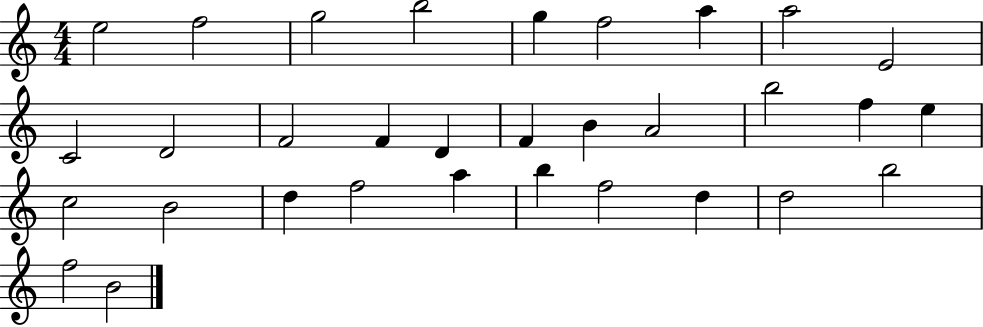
E5/h F5/h G5/h B5/h G5/q F5/h A5/q A5/h E4/h C4/h D4/h F4/h F4/q D4/q F4/q B4/q A4/h B5/h F5/q E5/q C5/h B4/h D5/q F5/h A5/q B5/q F5/h D5/q D5/h B5/h F5/h B4/h